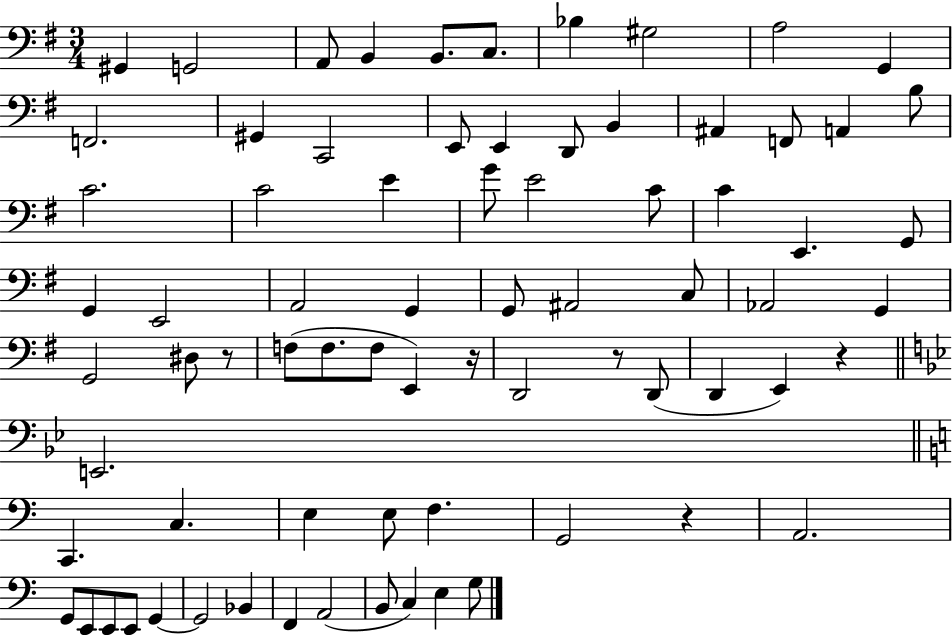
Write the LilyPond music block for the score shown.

{
  \clef bass
  \numericTimeSignature
  \time 3/4
  \key g \major
  gis,4 g,2 | a,8 b,4 b,8. c8. | bes4 gis2 | a2 g,4 | \break f,2. | gis,4 c,2 | e,8 e,4 d,8 b,4 | ais,4 f,8 a,4 b8 | \break c'2. | c'2 e'4 | g'8 e'2 c'8 | c'4 e,4. g,8 | \break g,4 e,2 | a,2 g,4 | g,8 ais,2 c8 | aes,2 g,4 | \break g,2 dis8 r8 | f8( f8. f8 e,4) r16 | d,2 r8 d,8( | d,4 e,4) r4 | \break \bar "||" \break \key g \minor e,2. | \bar "||" \break \key c \major c,4. c4. | e4 e8 f4. | g,2 r4 | a,2. | \break g,8 e,8 e,8 e,8 g,4~ | g,2 bes,4 | f,4 a,2( | b,8 c4) e4 g8 | \break \bar "|."
}